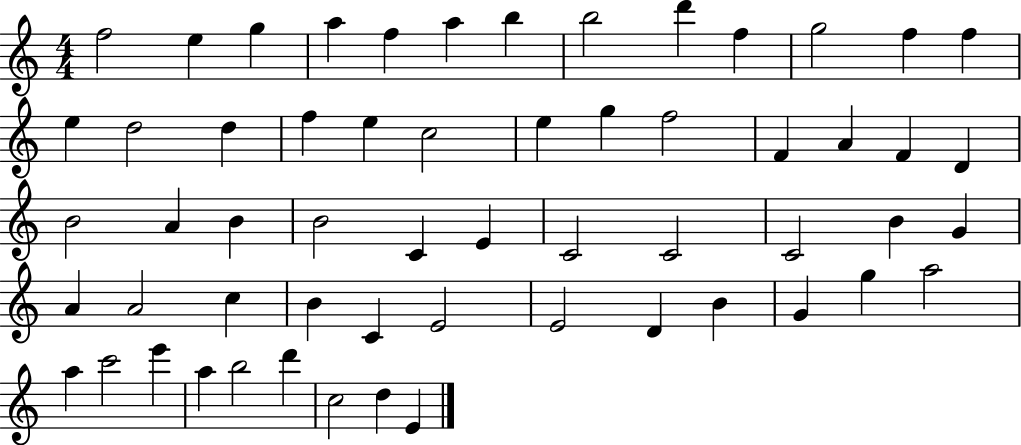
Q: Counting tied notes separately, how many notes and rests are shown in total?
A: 58